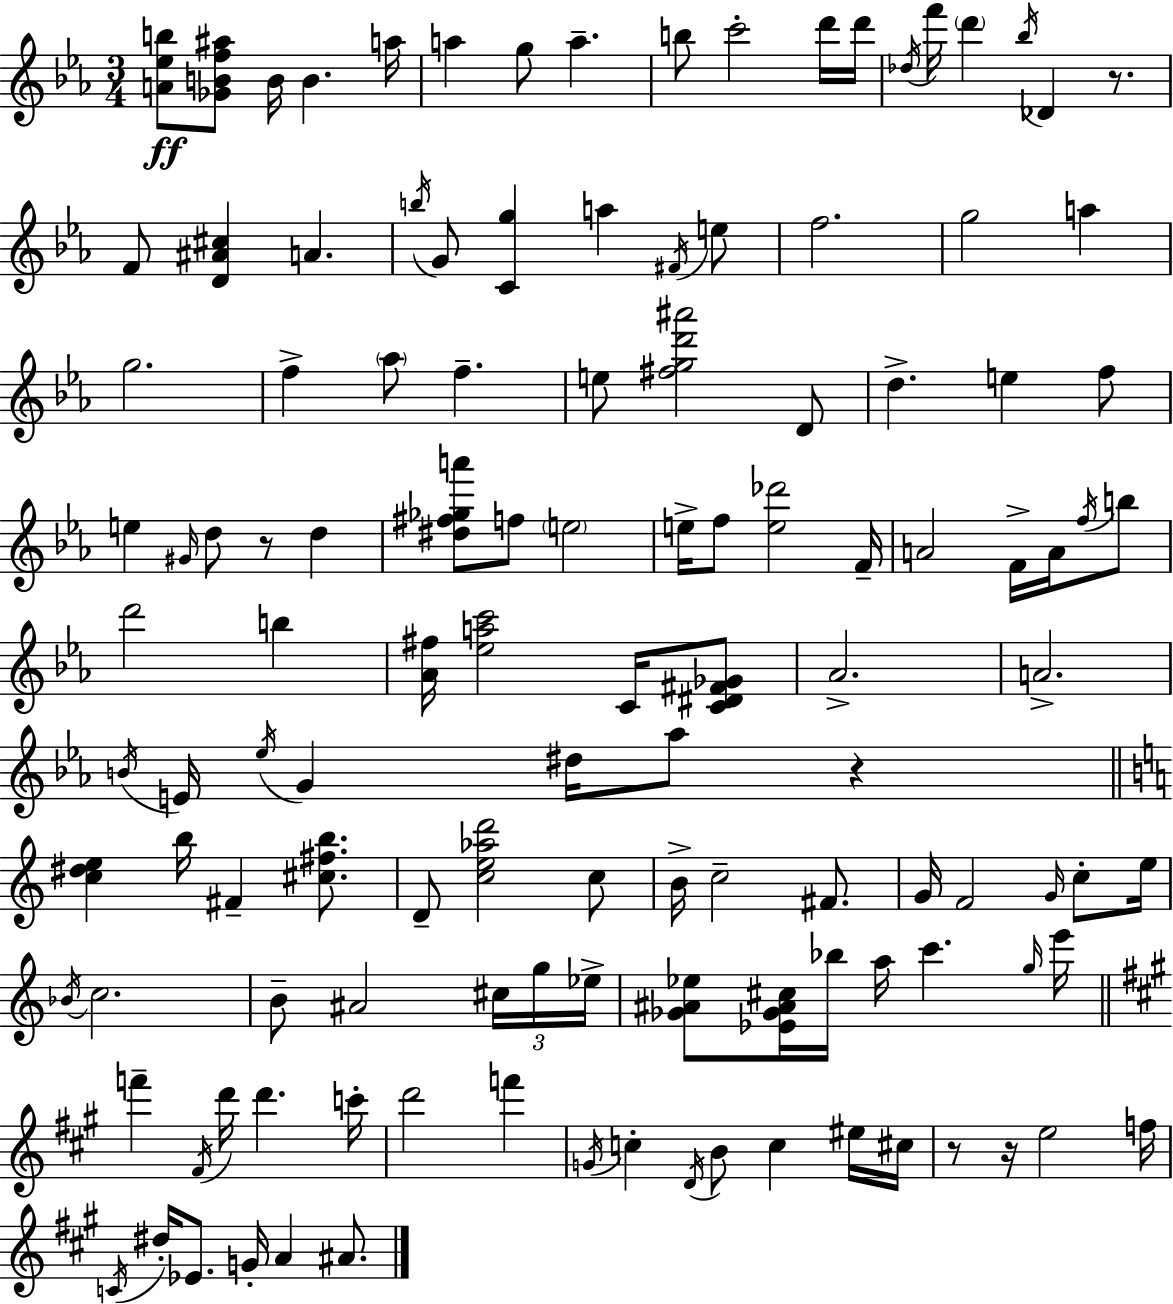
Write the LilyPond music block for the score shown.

{
  \clef treble
  \numericTimeSignature
  \time 3/4
  \key ees \major
  <a' ees'' b''>8\ff <ges' b' f'' ais''>8 b'16 b'4. a''16 | a''4 g''8 a''4.-- | b''8 c'''2-. d'''16 d'''16 | \acciaccatura { des''16 } f'''16 \parenthesize d'''4 \acciaccatura { bes''16 } des'4 r8. | \break f'8 <d' ais' cis''>4 a'4. | \acciaccatura { b''16 } g'8 <c' g''>4 a''4 \acciaccatura { fis'16 } e''8 | f''2. | g''2 a''4 | \break g''2. | f''4-> \parenthesize aes''8 f''4.-- | e''8 <fis'' g'' d''' ais'''>2 d'8 | d''4.-> e''4 f''8 | \break e''4 \grace { gis'16 } d''8 r8 d''4 | <dis'' fis'' ges'' a'''>8 f''8 \parenthesize e''2 | e''16-> f''8 <e'' des'''>2 f'16-- | a'2 f'16-> a'16 \acciaccatura { f''16 } b''8 | \break d'''2 b''4 | <aes' fis''>16 <ees'' a'' c'''>2 c'16 <c' dis' fis' ges'>8 | aes'2.-> | a'2.-> | \break \acciaccatura { b'16 } e'16 \acciaccatura { ees''16 } g'4 dis''16 aes''8 r4 | \bar "||" \break \key c \major <c'' dis'' e''>4 b''16 fis'4-- <cis'' fis'' b''>8. | d'8-- <c'' e'' aes'' d'''>2 c''8 | b'16-> c''2-- fis'8. | g'16 f'2 \grace { g'16 } c''8-. e''16 | \break \acciaccatura { bes'16 } c''2. | b'8-- ais'2 \tuplet 3/2 { cis''16 g''16 ees''16-> } | <ges' ais' ees''>8 <ees' ges' ais' cis''>16 bes''16 a''16 c'''4. \grace { g''16 } e'''16 | \bar "||" \break \key a \major f'''4-- \acciaccatura { fis'16 } d'''16 d'''4. c'''16-. | d'''2 f'''4 | \acciaccatura { g'16 } c''4-. \acciaccatura { d'16 } b'8 c''4 eis''16 cis''16 | r8 r16 e''2 f''16 | \break \acciaccatura { c'16 } dis''16-. ees'8. g'16-. a'4 ais'8. | \bar "|."
}